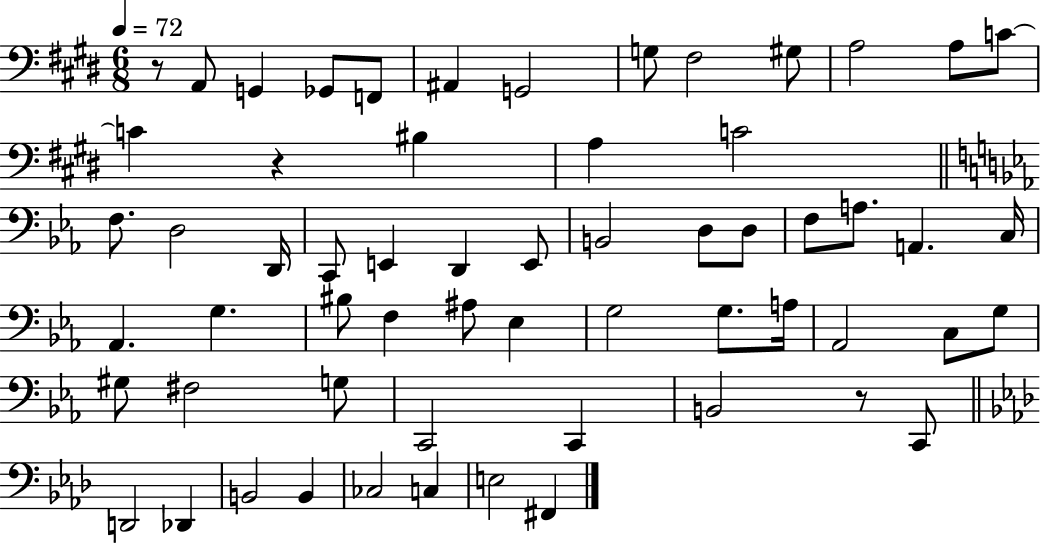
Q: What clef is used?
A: bass